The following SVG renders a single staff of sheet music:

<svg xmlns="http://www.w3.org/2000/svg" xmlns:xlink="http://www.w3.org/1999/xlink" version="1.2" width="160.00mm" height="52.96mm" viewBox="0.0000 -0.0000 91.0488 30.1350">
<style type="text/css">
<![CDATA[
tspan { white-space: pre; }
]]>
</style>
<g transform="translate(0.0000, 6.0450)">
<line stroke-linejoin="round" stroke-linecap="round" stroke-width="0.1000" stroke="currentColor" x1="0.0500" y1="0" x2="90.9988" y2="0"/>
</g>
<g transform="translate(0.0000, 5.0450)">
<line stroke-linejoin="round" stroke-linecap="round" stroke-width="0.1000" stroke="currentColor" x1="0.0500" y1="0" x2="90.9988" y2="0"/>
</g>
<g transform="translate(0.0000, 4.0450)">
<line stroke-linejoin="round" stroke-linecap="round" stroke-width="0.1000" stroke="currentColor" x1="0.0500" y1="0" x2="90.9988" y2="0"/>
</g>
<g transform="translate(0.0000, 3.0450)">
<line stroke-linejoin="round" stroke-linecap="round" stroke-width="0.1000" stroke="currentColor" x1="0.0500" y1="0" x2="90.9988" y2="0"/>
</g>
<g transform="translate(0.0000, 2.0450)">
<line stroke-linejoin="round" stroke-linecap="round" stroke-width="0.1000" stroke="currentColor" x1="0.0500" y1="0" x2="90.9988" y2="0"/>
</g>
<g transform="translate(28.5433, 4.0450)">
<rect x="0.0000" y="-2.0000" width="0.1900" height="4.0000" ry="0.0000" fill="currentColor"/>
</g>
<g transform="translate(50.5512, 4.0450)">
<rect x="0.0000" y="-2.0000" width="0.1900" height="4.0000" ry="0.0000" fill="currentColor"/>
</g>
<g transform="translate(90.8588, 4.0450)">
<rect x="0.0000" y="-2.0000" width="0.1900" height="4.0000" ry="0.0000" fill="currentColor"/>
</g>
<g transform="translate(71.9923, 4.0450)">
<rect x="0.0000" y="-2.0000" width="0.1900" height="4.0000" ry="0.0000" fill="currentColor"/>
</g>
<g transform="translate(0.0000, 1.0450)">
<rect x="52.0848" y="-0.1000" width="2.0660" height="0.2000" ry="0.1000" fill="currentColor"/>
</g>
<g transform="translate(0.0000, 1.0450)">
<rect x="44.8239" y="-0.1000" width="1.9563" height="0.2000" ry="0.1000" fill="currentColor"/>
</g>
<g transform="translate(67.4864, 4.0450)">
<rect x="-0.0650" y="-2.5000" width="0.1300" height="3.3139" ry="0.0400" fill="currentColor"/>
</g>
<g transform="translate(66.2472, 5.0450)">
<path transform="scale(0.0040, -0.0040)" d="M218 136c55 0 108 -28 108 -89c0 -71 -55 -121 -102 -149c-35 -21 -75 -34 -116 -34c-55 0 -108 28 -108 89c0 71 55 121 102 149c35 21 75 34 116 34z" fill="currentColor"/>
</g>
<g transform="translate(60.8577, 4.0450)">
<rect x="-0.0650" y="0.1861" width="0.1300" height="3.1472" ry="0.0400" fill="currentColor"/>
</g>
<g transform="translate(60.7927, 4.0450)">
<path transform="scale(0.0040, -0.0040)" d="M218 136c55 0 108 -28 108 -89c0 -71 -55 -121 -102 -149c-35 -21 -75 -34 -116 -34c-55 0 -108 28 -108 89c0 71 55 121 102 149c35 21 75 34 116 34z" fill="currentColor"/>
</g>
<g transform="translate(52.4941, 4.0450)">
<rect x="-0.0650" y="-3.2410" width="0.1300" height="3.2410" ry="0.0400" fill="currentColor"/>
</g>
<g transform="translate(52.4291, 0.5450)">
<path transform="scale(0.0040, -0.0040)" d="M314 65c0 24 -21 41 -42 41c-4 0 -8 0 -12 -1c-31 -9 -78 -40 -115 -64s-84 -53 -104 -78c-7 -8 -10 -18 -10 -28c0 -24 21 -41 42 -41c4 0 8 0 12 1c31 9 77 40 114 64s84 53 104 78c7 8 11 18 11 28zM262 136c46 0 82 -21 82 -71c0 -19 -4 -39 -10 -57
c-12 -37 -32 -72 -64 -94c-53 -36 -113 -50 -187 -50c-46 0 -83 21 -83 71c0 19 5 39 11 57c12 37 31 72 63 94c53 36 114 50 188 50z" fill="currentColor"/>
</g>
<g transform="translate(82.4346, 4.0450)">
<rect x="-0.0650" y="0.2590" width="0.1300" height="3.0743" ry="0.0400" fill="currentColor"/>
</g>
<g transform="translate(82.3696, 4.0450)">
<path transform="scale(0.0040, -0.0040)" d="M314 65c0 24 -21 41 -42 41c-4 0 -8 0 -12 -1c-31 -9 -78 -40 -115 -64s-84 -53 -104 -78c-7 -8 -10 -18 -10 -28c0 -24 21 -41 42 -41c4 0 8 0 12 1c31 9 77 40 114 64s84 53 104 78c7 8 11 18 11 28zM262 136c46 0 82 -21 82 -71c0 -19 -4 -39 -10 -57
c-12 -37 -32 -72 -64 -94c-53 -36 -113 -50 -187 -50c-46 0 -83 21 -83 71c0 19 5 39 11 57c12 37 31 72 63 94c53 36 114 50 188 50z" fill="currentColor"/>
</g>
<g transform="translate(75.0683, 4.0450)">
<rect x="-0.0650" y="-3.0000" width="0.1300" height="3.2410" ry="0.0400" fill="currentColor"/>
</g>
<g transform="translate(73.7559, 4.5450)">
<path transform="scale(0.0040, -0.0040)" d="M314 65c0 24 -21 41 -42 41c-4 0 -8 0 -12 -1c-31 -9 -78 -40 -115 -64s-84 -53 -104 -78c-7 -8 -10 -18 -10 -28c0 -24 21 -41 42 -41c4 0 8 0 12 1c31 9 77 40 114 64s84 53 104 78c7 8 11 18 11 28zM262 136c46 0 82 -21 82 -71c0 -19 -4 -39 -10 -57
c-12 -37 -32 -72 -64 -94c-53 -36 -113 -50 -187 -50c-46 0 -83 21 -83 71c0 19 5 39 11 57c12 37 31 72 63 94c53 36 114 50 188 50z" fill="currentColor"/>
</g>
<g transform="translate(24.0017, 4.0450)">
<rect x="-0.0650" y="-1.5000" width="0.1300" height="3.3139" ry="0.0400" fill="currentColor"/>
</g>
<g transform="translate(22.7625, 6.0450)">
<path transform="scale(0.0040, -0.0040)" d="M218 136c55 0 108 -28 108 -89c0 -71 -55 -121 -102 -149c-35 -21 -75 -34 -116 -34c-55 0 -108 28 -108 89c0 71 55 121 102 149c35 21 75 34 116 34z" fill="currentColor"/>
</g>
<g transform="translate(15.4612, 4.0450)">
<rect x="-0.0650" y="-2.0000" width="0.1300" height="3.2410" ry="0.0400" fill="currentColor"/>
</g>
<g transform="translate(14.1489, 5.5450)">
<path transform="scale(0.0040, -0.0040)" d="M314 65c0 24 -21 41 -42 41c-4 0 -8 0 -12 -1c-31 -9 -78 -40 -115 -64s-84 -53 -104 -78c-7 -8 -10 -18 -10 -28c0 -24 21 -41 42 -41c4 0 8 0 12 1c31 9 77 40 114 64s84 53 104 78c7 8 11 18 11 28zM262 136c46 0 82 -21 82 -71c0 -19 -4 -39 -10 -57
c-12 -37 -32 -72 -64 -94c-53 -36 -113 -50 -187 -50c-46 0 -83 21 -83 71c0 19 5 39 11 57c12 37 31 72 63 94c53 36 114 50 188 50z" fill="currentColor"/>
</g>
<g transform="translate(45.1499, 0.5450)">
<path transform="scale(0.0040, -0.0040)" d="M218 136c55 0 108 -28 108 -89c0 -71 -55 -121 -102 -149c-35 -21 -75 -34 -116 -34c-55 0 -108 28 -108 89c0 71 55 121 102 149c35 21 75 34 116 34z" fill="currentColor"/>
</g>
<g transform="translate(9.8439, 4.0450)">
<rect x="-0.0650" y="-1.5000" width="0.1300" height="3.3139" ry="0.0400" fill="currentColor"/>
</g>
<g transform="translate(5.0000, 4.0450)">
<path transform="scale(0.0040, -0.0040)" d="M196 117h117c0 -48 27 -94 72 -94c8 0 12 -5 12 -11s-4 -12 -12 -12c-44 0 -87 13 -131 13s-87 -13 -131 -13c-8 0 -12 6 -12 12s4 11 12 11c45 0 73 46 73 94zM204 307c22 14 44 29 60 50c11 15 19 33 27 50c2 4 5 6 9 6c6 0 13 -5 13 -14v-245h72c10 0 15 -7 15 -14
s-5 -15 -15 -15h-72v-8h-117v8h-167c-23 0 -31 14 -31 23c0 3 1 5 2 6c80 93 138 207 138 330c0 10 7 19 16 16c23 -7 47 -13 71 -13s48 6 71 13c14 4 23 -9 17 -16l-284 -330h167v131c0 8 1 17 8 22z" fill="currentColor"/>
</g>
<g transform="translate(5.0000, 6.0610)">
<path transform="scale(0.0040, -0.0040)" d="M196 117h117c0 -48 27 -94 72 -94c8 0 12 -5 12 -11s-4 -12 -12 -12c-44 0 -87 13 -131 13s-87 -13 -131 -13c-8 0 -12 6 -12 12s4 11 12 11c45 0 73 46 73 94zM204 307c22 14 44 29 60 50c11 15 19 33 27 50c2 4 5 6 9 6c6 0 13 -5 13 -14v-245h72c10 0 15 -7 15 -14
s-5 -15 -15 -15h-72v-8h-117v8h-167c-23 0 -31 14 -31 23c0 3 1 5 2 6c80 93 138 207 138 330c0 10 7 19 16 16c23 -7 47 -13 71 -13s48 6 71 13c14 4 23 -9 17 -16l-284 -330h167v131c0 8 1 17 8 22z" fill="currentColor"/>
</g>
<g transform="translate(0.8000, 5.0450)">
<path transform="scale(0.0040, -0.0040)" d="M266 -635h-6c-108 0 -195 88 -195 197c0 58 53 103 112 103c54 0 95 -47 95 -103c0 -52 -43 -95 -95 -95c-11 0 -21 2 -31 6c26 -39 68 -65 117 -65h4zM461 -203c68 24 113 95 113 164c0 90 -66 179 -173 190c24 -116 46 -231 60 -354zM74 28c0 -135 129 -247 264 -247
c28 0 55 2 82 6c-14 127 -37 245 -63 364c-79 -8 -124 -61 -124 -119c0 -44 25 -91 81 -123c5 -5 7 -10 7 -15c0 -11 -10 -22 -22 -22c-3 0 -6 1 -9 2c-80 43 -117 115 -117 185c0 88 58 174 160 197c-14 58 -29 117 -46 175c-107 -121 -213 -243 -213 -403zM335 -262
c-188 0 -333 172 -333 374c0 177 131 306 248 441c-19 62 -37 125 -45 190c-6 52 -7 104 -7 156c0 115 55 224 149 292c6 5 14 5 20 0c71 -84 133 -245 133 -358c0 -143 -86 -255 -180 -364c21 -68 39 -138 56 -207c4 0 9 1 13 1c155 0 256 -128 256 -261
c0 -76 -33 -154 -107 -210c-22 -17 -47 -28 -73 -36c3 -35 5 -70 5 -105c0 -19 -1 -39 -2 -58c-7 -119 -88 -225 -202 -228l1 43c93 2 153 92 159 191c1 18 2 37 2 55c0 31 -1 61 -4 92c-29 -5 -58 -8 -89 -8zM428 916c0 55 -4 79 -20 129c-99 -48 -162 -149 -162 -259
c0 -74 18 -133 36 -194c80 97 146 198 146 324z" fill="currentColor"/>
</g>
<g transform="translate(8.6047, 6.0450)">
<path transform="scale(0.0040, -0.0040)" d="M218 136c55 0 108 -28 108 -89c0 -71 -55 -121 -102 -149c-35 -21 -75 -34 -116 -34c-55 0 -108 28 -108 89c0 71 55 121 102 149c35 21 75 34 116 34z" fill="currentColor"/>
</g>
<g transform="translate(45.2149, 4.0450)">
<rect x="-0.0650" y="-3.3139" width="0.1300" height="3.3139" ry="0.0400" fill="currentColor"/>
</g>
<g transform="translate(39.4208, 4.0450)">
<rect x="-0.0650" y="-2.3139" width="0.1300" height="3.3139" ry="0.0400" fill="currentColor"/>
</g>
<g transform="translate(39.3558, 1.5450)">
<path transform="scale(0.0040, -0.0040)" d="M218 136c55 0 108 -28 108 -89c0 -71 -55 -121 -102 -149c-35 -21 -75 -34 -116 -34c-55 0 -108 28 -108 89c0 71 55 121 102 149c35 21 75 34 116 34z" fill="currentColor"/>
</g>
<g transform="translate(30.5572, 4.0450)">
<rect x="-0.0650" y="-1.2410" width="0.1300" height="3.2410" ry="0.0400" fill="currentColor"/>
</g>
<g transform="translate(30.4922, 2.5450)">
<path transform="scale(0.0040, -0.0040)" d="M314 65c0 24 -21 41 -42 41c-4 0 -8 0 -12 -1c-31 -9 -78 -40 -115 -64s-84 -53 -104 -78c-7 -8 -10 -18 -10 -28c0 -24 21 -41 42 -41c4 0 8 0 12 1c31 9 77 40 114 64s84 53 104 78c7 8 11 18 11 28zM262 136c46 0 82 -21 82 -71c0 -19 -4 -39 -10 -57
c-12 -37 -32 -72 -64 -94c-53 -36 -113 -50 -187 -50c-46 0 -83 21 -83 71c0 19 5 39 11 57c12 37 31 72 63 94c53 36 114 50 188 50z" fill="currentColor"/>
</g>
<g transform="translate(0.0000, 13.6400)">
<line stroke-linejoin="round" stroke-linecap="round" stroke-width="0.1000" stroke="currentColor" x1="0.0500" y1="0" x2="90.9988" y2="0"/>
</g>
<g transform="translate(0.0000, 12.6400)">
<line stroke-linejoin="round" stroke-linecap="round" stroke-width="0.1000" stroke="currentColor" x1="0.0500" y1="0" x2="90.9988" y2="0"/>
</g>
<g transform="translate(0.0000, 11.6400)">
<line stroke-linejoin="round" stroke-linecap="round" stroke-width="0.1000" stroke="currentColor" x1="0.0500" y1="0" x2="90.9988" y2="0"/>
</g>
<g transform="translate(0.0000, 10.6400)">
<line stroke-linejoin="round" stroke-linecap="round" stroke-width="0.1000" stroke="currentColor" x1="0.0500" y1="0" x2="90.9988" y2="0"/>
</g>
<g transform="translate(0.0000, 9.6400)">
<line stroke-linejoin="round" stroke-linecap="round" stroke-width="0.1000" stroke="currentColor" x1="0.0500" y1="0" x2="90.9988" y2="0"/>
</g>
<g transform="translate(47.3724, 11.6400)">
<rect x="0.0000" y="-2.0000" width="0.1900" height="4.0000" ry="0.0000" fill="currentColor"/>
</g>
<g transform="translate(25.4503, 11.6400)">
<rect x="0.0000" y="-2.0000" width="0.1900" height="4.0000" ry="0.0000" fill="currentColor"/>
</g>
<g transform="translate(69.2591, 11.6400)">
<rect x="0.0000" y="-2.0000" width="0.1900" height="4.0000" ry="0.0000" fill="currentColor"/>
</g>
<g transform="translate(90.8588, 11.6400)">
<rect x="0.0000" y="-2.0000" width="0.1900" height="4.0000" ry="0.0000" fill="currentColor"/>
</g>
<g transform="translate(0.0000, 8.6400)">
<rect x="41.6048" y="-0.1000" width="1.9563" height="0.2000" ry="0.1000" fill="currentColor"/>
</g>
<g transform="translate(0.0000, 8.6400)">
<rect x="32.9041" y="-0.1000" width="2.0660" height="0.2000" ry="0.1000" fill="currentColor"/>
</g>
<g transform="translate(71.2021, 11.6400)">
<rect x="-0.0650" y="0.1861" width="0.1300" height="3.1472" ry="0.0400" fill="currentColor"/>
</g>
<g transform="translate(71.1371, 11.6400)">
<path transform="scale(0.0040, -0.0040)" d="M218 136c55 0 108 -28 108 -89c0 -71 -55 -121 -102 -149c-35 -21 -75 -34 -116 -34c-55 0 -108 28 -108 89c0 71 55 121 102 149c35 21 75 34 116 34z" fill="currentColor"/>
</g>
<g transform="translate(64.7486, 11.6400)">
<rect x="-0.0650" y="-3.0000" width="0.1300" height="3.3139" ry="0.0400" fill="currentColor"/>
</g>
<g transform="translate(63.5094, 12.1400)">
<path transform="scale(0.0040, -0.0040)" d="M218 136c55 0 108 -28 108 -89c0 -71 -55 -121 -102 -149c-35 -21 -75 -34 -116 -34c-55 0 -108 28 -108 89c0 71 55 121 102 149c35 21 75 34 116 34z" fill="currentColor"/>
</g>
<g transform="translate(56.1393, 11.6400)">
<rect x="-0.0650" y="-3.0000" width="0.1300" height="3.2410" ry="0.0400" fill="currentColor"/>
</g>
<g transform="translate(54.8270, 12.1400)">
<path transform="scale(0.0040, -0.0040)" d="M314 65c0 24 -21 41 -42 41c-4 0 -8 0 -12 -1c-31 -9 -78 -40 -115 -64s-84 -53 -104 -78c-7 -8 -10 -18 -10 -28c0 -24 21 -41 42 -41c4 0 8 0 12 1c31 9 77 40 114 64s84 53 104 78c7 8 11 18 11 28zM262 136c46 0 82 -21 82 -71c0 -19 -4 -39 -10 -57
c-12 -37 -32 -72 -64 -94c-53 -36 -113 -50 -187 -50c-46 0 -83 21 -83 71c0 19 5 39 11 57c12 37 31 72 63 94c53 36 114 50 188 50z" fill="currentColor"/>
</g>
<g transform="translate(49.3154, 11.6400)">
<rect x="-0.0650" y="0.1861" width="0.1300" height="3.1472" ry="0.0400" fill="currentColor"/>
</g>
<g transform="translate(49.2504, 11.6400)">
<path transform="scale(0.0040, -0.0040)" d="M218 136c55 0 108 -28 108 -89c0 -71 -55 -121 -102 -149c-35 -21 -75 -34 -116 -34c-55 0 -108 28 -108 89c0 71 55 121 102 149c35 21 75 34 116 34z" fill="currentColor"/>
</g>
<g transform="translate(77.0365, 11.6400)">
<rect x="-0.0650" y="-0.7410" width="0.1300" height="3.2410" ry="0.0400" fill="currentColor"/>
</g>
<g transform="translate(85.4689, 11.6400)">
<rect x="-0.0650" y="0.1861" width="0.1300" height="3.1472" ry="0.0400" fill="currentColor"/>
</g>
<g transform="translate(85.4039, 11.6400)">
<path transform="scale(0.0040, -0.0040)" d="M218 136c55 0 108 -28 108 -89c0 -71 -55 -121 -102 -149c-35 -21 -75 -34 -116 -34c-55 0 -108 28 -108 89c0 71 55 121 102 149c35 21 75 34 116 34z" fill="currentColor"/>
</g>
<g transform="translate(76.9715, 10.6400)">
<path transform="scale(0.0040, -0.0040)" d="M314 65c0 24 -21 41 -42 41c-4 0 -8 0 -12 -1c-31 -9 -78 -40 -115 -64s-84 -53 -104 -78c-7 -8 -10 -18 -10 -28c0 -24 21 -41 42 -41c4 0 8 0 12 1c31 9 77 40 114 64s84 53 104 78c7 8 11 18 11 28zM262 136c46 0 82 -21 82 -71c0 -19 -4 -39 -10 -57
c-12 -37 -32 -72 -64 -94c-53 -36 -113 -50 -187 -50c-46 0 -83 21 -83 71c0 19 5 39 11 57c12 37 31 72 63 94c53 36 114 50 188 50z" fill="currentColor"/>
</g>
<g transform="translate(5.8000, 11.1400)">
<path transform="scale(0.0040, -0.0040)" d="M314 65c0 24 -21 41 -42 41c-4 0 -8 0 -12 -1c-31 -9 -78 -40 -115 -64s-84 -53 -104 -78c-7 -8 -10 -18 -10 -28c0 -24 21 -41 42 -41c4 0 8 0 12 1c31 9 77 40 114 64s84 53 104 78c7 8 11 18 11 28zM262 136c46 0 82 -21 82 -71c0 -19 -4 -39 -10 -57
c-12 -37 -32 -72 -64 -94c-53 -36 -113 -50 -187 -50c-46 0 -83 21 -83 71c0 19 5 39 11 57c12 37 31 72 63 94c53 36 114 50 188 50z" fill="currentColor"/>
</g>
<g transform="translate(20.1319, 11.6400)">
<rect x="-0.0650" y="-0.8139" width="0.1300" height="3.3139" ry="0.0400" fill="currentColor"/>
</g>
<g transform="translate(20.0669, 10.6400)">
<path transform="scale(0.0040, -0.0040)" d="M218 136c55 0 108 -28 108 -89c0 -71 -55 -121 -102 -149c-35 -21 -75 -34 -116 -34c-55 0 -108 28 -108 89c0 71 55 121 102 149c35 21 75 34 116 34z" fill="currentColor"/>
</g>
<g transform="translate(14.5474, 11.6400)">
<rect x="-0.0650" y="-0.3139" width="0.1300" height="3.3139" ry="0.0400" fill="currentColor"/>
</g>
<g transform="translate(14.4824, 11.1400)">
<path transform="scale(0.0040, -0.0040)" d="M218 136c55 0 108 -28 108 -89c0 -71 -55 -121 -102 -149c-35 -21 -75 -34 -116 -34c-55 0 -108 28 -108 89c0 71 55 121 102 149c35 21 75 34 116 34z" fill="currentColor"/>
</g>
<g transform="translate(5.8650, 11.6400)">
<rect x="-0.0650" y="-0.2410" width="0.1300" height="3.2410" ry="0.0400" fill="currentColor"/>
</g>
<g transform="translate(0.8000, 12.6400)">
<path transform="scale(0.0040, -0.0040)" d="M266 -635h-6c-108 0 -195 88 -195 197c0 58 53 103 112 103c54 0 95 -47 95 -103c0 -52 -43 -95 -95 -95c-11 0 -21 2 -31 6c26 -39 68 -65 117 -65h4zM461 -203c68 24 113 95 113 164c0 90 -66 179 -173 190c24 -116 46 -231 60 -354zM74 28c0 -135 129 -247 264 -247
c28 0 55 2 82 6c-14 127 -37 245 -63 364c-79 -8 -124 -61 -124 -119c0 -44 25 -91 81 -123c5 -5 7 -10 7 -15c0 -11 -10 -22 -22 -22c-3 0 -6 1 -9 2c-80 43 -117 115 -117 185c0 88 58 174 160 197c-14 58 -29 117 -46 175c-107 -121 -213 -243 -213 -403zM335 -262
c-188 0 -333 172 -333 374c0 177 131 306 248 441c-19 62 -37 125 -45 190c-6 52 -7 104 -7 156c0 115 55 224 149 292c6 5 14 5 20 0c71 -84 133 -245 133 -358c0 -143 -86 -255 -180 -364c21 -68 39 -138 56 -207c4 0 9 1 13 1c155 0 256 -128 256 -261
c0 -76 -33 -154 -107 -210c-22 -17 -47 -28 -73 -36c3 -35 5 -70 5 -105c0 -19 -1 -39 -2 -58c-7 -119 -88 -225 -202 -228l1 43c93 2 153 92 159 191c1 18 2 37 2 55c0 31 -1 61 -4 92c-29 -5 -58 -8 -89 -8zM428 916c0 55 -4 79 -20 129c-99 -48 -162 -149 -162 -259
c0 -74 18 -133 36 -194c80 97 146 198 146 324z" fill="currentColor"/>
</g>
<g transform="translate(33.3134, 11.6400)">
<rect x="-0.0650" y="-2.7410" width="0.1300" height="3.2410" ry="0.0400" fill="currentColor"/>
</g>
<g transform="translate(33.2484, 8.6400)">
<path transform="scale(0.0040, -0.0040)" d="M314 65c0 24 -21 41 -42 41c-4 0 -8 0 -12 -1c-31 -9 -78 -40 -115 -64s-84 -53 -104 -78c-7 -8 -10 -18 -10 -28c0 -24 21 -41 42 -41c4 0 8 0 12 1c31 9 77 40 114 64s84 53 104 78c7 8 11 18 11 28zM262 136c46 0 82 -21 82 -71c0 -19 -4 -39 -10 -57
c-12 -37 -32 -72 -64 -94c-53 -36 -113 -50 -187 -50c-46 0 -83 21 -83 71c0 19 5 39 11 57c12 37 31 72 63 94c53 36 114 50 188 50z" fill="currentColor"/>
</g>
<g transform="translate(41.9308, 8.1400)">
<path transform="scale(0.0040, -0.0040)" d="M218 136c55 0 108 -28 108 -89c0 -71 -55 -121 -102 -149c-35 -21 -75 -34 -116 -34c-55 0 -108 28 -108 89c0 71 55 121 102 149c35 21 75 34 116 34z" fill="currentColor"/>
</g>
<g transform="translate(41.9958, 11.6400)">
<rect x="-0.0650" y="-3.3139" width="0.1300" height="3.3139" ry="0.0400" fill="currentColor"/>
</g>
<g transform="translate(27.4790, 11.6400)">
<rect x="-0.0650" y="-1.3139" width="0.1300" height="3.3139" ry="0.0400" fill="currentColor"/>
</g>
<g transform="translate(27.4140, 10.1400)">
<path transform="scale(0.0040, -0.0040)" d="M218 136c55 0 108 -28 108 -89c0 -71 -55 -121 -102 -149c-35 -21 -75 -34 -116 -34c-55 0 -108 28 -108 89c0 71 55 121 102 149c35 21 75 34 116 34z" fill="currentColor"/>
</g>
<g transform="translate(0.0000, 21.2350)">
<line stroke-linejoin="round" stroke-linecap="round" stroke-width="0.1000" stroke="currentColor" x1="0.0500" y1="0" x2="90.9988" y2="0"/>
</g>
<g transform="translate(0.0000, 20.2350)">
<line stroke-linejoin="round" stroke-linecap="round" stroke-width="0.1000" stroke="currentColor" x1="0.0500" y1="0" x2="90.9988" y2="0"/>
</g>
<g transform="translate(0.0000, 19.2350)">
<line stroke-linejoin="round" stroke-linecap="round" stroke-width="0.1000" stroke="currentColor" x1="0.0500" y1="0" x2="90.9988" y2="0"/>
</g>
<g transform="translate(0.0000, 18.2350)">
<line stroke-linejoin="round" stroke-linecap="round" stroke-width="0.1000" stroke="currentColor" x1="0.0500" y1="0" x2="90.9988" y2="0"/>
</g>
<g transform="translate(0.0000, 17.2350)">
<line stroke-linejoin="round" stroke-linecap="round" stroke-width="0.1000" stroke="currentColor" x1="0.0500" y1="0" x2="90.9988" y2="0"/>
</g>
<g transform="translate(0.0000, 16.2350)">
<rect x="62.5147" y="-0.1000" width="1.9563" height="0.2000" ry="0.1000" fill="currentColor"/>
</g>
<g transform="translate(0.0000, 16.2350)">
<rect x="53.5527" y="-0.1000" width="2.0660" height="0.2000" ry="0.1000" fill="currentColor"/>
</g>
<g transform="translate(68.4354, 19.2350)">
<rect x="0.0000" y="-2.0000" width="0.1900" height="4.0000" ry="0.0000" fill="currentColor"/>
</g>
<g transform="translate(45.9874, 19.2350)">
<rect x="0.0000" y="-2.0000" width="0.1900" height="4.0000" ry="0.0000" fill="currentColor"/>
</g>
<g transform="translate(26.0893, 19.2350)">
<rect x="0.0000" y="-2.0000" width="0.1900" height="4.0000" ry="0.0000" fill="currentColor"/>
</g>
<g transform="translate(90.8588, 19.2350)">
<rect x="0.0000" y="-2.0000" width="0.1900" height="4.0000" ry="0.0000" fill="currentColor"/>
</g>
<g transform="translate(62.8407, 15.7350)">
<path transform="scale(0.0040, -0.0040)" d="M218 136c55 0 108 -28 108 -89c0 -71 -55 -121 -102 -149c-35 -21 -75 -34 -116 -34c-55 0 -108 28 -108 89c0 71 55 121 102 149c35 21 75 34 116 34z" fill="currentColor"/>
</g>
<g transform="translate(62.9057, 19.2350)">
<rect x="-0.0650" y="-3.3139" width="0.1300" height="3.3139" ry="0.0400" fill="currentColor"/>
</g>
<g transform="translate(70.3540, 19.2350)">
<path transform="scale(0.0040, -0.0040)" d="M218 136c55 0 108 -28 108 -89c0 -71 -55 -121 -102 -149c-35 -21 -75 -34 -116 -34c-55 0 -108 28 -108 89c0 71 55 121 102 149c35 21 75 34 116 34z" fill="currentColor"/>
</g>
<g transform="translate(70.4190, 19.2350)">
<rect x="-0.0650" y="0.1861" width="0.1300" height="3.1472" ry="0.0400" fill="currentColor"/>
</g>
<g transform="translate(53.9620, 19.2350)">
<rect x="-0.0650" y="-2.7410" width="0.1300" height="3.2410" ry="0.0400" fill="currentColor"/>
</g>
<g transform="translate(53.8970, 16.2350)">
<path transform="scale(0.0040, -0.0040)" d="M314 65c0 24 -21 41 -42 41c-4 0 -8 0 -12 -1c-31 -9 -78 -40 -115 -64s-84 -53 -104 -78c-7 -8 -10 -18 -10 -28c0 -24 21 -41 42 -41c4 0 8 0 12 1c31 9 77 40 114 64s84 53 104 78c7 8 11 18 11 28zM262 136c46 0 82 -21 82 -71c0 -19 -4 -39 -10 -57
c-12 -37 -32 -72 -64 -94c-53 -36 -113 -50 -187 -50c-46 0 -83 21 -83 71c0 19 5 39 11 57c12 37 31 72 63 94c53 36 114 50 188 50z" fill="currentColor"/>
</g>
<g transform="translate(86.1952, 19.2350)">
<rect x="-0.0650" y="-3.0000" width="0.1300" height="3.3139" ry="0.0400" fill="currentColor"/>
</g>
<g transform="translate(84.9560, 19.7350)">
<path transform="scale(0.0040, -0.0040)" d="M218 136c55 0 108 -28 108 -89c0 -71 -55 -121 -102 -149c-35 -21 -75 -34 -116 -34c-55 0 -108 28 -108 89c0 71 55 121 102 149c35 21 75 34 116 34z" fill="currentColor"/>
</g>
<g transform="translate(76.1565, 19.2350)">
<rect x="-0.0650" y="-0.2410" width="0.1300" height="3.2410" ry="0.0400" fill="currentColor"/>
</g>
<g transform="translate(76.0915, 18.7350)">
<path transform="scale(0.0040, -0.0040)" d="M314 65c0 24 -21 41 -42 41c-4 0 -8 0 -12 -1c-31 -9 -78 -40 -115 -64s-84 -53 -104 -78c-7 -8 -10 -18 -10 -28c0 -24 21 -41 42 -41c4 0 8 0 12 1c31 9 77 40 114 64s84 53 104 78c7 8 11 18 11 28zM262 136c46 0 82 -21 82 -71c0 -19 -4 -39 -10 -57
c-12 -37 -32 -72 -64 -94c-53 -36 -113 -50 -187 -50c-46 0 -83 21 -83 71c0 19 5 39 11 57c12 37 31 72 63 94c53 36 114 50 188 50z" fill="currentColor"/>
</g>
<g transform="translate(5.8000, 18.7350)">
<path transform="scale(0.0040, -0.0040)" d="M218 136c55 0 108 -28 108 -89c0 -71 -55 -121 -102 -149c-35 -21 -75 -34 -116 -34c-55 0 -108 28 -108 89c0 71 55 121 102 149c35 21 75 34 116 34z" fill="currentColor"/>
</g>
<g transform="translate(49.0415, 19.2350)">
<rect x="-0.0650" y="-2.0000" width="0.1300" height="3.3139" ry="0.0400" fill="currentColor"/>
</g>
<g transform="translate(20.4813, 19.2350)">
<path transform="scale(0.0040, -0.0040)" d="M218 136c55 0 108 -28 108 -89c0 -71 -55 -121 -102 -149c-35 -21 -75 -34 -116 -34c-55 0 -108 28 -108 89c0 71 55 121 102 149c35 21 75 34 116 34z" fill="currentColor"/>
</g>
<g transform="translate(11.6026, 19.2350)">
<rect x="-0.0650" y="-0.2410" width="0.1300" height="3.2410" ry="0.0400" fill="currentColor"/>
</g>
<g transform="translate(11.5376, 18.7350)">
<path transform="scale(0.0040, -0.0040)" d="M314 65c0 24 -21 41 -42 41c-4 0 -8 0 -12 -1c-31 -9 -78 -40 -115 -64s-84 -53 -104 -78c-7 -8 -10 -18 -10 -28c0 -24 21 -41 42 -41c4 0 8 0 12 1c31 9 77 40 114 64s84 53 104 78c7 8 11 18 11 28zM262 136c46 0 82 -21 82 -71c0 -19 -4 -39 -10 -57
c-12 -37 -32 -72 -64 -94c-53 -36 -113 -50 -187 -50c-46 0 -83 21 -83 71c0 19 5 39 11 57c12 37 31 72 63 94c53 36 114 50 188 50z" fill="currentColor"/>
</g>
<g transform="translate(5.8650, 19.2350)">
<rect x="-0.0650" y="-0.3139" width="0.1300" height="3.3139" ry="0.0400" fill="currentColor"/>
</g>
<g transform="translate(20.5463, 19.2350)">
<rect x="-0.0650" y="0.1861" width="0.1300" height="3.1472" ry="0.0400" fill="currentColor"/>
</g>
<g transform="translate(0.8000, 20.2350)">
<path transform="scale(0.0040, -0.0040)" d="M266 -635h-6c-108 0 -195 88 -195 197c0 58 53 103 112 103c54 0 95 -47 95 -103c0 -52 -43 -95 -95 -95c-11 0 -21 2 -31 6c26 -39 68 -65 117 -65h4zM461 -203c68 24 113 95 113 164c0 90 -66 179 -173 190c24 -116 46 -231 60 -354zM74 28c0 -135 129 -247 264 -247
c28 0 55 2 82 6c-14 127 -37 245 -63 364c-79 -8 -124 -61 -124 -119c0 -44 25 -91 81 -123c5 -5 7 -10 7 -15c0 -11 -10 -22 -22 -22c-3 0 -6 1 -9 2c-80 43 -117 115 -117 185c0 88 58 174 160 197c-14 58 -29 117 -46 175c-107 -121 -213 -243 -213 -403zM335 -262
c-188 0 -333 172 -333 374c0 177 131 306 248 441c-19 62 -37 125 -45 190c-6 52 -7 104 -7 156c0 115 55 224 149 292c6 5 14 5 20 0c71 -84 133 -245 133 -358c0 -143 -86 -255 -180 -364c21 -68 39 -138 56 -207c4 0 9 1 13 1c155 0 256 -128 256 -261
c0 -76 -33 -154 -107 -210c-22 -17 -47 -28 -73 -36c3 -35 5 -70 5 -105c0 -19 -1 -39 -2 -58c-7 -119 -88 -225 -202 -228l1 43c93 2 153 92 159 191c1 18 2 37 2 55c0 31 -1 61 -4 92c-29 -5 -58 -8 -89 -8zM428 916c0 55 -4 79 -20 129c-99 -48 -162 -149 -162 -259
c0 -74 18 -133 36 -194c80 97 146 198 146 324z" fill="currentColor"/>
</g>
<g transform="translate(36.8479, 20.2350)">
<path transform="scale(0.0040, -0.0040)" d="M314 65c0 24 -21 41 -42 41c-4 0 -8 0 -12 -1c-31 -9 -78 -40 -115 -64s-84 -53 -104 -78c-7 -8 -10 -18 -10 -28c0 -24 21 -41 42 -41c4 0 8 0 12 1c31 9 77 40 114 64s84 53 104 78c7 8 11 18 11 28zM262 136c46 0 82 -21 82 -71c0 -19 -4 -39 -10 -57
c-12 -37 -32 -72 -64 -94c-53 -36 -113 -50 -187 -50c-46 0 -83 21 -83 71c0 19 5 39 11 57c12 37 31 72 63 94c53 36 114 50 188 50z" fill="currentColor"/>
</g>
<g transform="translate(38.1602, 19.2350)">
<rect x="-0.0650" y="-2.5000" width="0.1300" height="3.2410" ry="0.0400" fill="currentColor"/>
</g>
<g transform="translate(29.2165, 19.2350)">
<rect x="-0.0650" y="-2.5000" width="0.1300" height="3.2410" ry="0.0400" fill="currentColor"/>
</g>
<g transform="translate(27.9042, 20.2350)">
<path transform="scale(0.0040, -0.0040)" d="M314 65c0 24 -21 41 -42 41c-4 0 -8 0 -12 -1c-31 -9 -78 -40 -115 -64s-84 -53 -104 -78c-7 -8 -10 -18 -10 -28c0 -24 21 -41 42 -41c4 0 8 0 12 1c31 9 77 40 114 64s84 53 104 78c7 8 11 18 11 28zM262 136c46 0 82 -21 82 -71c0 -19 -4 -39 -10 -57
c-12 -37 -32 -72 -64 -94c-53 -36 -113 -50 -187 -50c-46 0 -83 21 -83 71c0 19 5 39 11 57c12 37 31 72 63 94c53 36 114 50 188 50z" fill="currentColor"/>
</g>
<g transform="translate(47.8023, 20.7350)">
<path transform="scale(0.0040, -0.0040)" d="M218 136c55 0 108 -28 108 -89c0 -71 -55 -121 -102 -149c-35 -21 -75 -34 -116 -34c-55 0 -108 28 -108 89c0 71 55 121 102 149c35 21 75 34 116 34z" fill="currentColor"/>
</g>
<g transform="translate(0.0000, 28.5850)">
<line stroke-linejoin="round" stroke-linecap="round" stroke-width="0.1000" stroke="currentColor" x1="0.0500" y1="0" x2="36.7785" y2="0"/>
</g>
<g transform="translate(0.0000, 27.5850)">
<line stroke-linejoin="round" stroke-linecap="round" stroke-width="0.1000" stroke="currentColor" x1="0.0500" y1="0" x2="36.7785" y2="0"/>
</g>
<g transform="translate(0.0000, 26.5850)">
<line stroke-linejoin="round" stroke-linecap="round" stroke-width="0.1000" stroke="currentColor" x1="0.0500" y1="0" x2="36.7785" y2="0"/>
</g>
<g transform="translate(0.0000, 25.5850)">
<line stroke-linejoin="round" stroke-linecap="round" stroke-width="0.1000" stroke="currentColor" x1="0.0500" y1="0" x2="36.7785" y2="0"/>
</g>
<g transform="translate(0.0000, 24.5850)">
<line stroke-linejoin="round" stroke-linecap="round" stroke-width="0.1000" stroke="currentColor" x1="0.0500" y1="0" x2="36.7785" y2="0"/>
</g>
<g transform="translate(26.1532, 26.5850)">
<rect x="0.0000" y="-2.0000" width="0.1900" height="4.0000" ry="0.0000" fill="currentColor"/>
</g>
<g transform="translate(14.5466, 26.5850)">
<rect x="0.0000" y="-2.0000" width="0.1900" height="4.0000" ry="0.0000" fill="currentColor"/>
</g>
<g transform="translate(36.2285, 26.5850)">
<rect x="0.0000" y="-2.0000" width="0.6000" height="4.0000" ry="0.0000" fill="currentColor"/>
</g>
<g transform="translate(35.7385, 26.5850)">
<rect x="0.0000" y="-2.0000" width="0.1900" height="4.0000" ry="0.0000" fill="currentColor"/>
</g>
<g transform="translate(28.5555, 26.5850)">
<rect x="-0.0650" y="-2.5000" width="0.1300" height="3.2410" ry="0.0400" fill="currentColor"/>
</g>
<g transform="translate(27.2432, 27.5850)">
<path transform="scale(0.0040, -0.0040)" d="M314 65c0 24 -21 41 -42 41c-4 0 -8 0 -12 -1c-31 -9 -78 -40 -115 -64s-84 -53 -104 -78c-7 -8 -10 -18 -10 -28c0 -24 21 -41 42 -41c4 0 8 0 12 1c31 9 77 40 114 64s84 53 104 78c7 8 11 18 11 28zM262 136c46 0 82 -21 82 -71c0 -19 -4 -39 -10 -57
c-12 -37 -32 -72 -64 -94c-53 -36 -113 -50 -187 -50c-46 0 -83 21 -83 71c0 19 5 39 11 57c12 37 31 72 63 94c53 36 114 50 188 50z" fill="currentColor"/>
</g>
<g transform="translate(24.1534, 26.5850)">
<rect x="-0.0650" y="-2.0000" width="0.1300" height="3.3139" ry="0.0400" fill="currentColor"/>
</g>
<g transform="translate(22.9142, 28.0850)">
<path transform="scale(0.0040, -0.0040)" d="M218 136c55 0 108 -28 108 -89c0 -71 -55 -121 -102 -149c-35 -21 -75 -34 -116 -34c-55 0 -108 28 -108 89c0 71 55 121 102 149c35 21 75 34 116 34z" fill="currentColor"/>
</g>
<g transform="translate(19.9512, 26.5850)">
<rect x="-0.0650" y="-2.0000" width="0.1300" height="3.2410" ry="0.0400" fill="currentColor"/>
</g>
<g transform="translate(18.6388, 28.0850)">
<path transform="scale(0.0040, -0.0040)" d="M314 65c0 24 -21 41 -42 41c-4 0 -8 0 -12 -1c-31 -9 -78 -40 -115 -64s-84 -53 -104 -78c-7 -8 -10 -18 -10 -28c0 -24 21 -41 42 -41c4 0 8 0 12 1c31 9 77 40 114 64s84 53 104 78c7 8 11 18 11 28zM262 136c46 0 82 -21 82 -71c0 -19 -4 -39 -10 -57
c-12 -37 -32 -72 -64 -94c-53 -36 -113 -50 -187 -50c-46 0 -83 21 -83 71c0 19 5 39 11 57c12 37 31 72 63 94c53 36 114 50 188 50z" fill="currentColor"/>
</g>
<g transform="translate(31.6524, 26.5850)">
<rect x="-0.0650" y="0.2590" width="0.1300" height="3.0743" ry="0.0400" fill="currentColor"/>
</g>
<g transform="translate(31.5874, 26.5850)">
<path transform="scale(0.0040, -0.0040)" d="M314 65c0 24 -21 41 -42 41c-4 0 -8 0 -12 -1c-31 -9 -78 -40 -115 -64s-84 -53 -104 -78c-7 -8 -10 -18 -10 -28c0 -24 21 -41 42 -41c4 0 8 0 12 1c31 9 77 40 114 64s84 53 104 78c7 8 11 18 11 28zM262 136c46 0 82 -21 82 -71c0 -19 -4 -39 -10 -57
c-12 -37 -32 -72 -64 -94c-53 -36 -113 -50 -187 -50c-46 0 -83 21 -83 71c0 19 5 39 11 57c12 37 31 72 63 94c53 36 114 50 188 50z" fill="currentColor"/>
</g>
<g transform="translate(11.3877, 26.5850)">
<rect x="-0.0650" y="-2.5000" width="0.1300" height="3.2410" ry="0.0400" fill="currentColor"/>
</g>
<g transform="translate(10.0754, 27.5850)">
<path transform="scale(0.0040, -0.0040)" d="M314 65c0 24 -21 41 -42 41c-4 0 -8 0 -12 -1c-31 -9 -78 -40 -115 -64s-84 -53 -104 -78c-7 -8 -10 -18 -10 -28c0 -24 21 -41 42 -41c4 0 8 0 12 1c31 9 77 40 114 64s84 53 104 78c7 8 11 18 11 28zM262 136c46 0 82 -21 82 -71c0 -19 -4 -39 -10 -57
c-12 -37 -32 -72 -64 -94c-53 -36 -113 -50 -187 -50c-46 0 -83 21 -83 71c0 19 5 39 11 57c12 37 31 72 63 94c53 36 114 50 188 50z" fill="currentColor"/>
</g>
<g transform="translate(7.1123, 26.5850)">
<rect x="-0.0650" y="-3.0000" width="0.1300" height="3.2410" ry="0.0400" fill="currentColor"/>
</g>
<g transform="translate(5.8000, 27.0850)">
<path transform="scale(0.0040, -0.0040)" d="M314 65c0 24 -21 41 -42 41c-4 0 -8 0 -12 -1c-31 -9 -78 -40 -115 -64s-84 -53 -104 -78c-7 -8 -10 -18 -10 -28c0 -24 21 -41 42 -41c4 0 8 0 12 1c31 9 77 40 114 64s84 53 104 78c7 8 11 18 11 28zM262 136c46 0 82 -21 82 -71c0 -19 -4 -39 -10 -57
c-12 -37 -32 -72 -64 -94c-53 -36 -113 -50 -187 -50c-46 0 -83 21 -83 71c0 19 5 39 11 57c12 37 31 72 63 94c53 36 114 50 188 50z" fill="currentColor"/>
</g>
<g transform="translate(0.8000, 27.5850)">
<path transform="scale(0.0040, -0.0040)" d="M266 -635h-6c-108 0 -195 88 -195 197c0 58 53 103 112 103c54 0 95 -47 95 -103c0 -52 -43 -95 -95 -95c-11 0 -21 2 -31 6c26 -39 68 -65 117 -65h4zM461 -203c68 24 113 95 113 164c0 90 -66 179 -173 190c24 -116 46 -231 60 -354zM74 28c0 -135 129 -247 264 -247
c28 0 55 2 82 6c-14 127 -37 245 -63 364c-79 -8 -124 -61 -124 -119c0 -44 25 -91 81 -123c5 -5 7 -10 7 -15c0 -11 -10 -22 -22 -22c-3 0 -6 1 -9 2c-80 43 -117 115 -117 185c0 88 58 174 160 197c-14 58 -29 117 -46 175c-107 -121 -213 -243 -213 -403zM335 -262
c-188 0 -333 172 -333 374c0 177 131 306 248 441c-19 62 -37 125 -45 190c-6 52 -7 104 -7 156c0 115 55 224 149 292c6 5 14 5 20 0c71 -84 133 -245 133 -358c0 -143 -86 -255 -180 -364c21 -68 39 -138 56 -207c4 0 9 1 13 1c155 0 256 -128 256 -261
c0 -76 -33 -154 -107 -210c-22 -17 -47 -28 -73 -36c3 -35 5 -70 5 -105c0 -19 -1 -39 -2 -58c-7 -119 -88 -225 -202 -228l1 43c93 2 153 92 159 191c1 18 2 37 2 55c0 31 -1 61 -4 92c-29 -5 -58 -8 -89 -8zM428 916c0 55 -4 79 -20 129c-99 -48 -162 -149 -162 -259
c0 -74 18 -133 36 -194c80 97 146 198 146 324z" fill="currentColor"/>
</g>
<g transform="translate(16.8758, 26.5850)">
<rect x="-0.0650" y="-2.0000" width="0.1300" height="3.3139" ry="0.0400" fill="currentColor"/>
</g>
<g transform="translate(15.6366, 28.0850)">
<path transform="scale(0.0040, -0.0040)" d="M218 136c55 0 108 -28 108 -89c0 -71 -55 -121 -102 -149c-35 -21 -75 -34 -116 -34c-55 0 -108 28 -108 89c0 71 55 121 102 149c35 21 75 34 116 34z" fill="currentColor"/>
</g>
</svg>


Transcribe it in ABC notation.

X:1
T:
M:4/4
L:1/8
K:C
E2 F4 E2 | e4 g2 b2 | b4 B2 G2 | A4 B4 |
c4 c2 d2 | e2 a4 b2 | B2 A4 A2 | B2 d4 B2 |
c2 c4 B2 | G4 G4 | F2 a4 b2 | B2 c4 A2 |
A4 G4 | F2 F4 F2 | G4 B4 |]